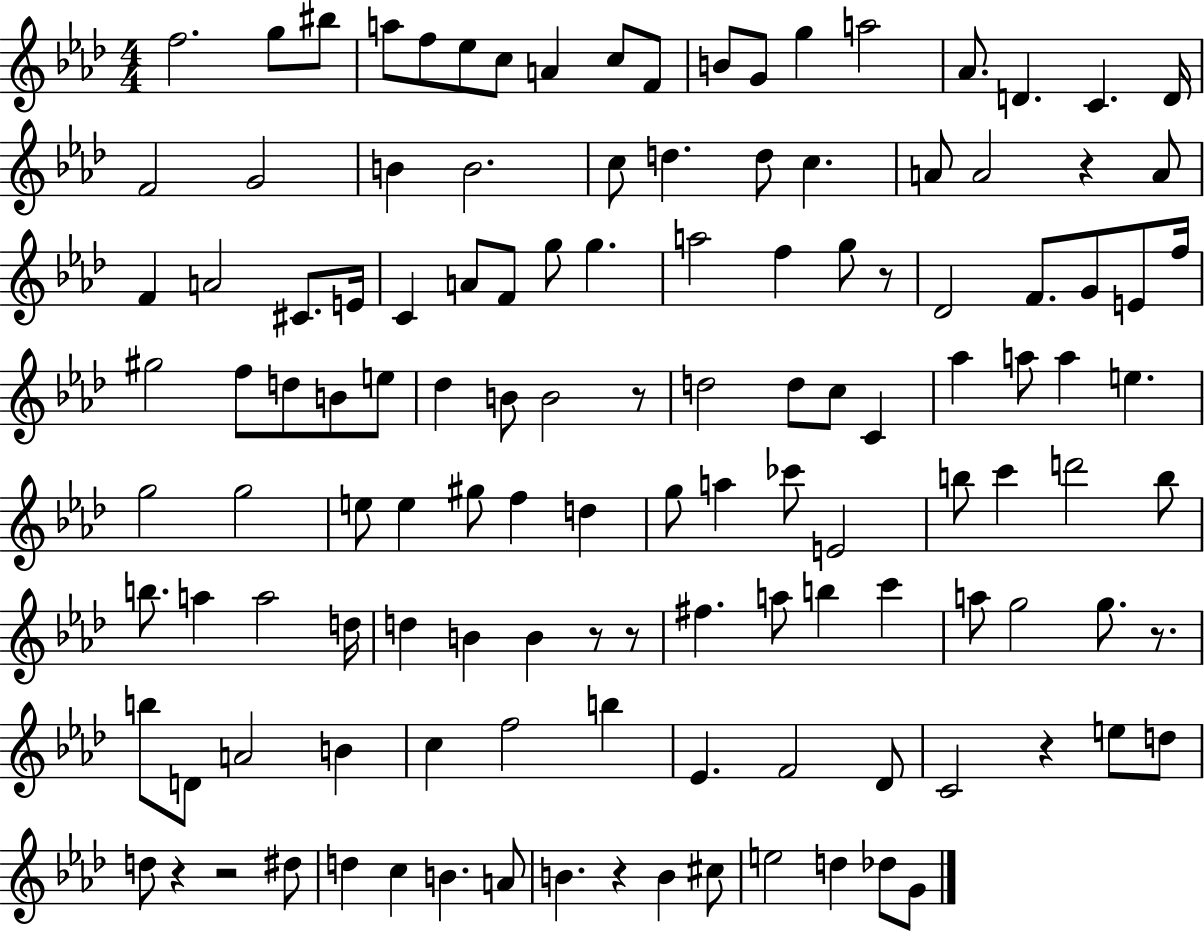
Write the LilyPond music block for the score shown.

{
  \clef treble
  \numericTimeSignature
  \time 4/4
  \key aes \major
  f''2. g''8 bis''8 | a''8 f''8 ees''8 c''8 a'4 c''8 f'8 | b'8 g'8 g''4 a''2 | aes'8. d'4. c'4. d'16 | \break f'2 g'2 | b'4 b'2. | c''8 d''4. d''8 c''4. | a'8 a'2 r4 a'8 | \break f'4 a'2 cis'8. e'16 | c'4 a'8 f'8 g''8 g''4. | a''2 f''4 g''8 r8 | des'2 f'8. g'8 e'8 f''16 | \break gis''2 f''8 d''8 b'8 e''8 | des''4 b'8 b'2 r8 | d''2 d''8 c''8 c'4 | aes''4 a''8 a''4 e''4. | \break g''2 g''2 | e''8 e''4 gis''8 f''4 d''4 | g''8 a''4 ces'''8 e'2 | b''8 c'''4 d'''2 b''8 | \break b''8. a''4 a''2 d''16 | d''4 b'4 b'4 r8 r8 | fis''4. a''8 b''4 c'''4 | a''8 g''2 g''8. r8. | \break b''8 d'8 a'2 b'4 | c''4 f''2 b''4 | ees'4. f'2 des'8 | c'2 r4 e''8 d''8 | \break d''8 r4 r2 dis''8 | d''4 c''4 b'4. a'8 | b'4. r4 b'4 cis''8 | e''2 d''4 des''8 g'8 | \break \bar "|."
}